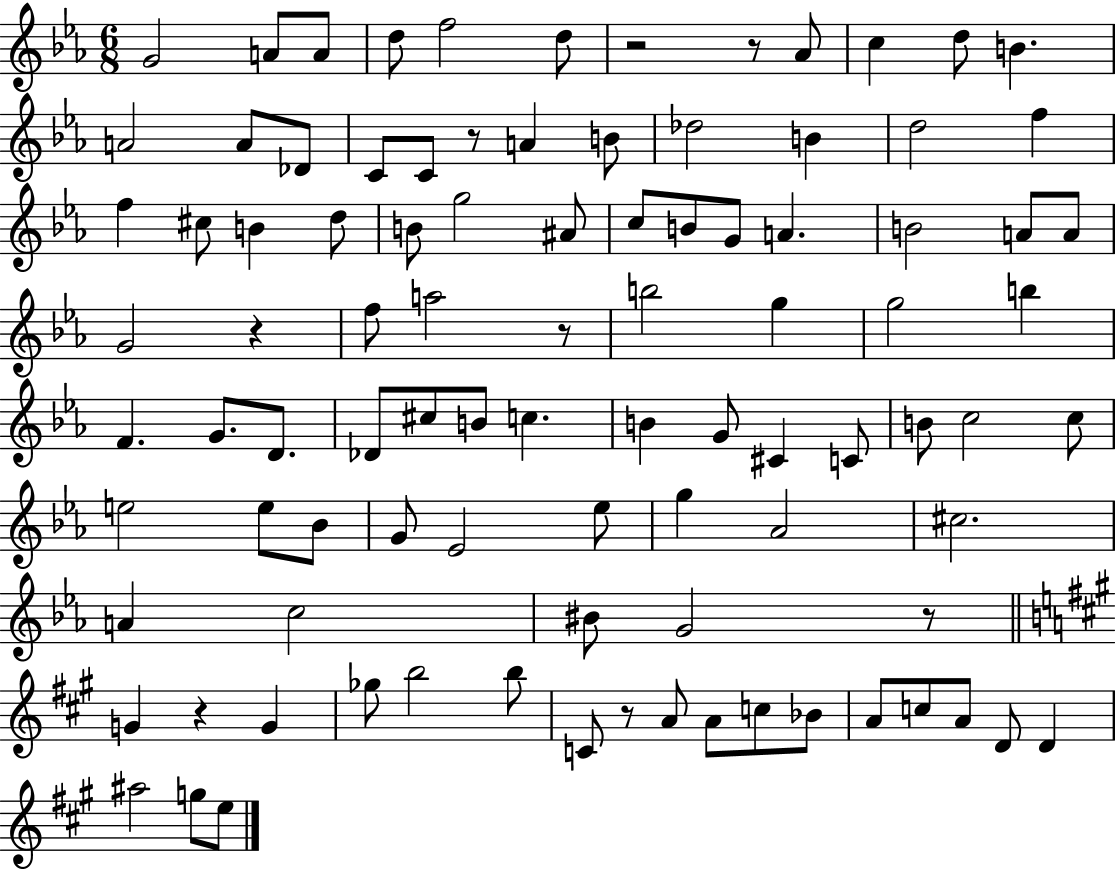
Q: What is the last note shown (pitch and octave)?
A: E5